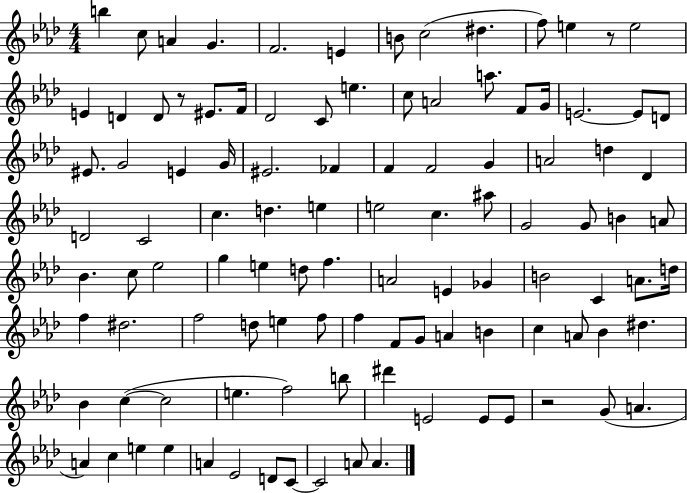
{
  \clef treble
  \numericTimeSignature
  \time 4/4
  \key aes \major
  b''4 c''8 a'4 g'4. | f'2. e'4 | b'8 c''2( dis''4. | f''8) e''4 r8 e''2 | \break e'4 d'4 d'8 r8 eis'8. f'16 | des'2 c'8 e''4. | c''8 a'2 a''8. f'8 g'16 | e'2.~ e'8 d'8 | \break eis'8. g'2 e'4 g'16 | eis'2. fes'4 | f'4 f'2 g'4 | a'2 d''4 des'4 | \break d'2 c'2 | c''4. d''4. e''4 | e''2 c''4. ais''8 | g'2 g'8 b'4 a'8 | \break bes'4. c''8 ees''2 | g''4 e''4 d''8 f''4. | a'2 e'4 ges'4 | b'2 c'4 a'8. d''16 | \break f''4 dis''2. | f''2 d''8 e''4 f''8 | f''4 f'8 g'8 a'4 b'4 | c''4 a'8 bes'4 dis''4. | \break bes'4 c''4~( c''2 | e''4. f''2) b''8 | dis'''4 e'2 e'8 e'8 | r2 g'8( a'4. | \break a'4) c''4 e''4 e''4 | a'4 ees'2 d'8 c'8~ | c'2 a'8 a'4. | \bar "|."
}